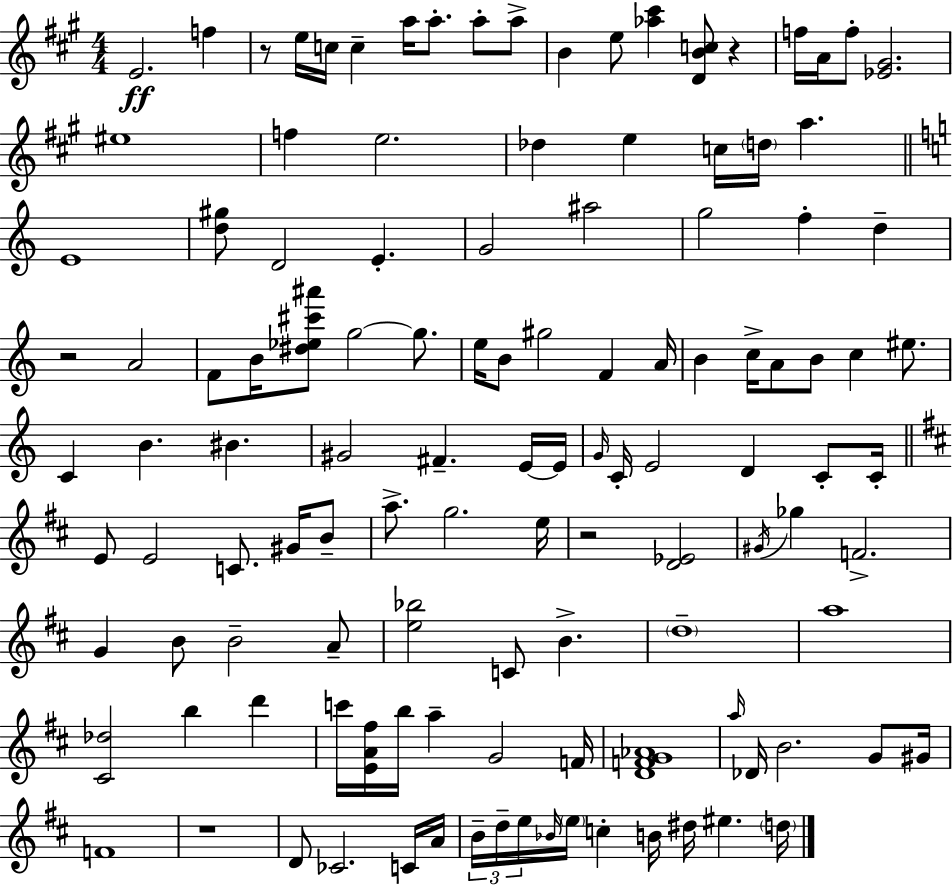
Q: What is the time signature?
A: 4/4